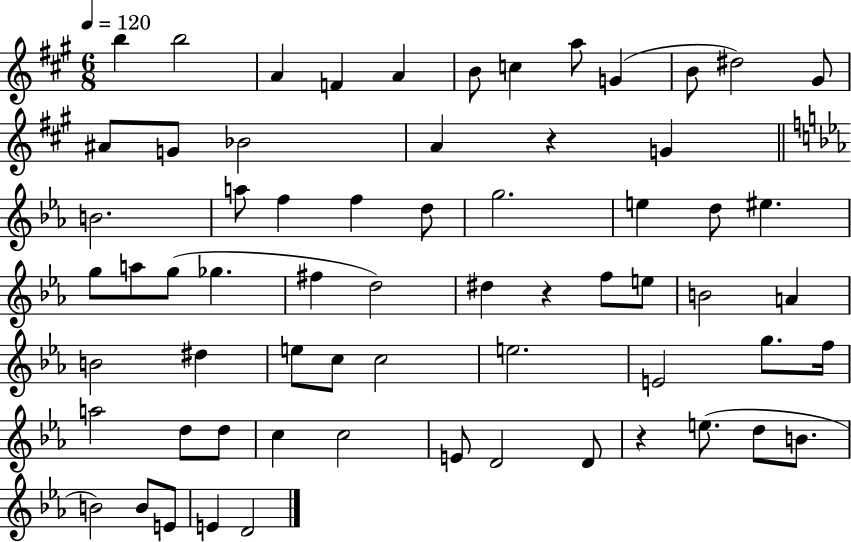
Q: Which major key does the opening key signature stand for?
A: A major